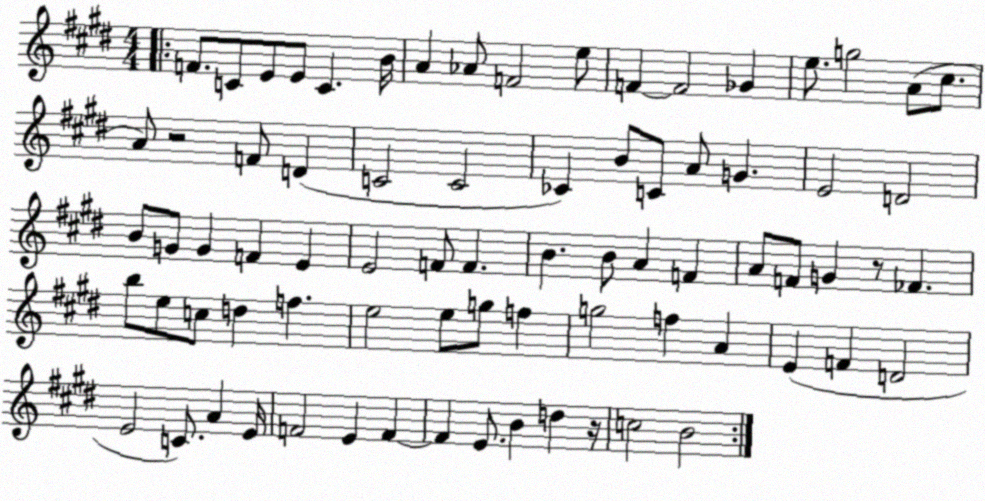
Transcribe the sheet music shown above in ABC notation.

X:1
T:
M:4/4
L:1/8
K:E
|: =F3/2 =C E E =C3 B/2 | A2 _A =F4 e | =F2- =F4 _G2 | e3/2 =g4 (A c3/2 |
A) z4 =F (=D2 | =C4 =C4 | _C2) B =C A =G3 | E4 =D4 |
B =G =G2 =F2 E2 | E4 =F =F3 | B3 B A2 =F2 | A =F =G2 z _F3 |
b e =c =d2 =f3 | e4 e =g =f2 | =g4 =f2 A2 | (E2 =F2 =D4 |
E4 =C3/2) A2 E/2 | =F4 E2 =F2- | =F2 E3/2 B2 =d2 z/2 | =c4 B4 :|